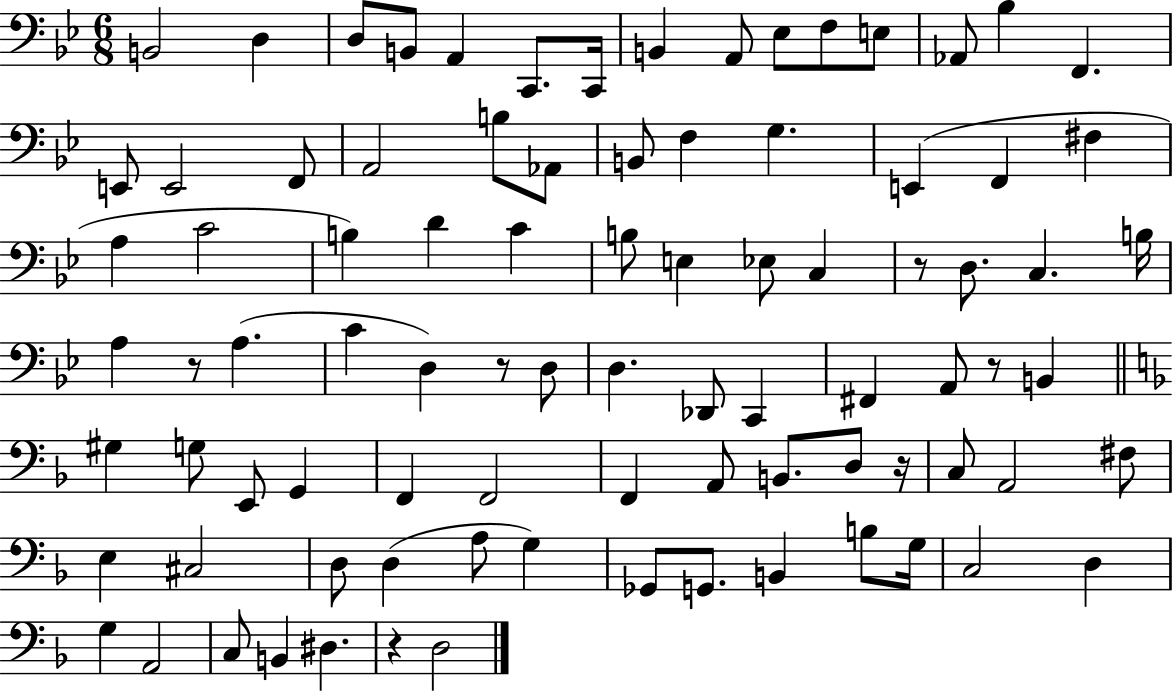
{
  \clef bass
  \numericTimeSignature
  \time 6/8
  \key bes \major
  b,2 d4 | d8 b,8 a,4 c,8. c,16 | b,4 a,8 ees8 f8 e8 | aes,8 bes4 f,4. | \break e,8 e,2 f,8 | a,2 b8 aes,8 | b,8 f4 g4. | e,4( f,4 fis4 | \break a4 c'2 | b4) d'4 c'4 | b8 e4 ees8 c4 | r8 d8. c4. b16 | \break a4 r8 a4.( | c'4 d4) r8 d8 | d4. des,8 c,4 | fis,4 a,8 r8 b,4 | \break \bar "||" \break \key d \minor gis4 g8 e,8 g,4 | f,4 f,2 | f,4 a,8 b,8. d8 r16 | c8 a,2 fis8 | \break e4 cis2 | d8 d4( a8 g4) | ges,8 g,8. b,4 b8 g16 | c2 d4 | \break g4 a,2 | c8 b,4 dis4. | r4 d2 | \bar "|."
}